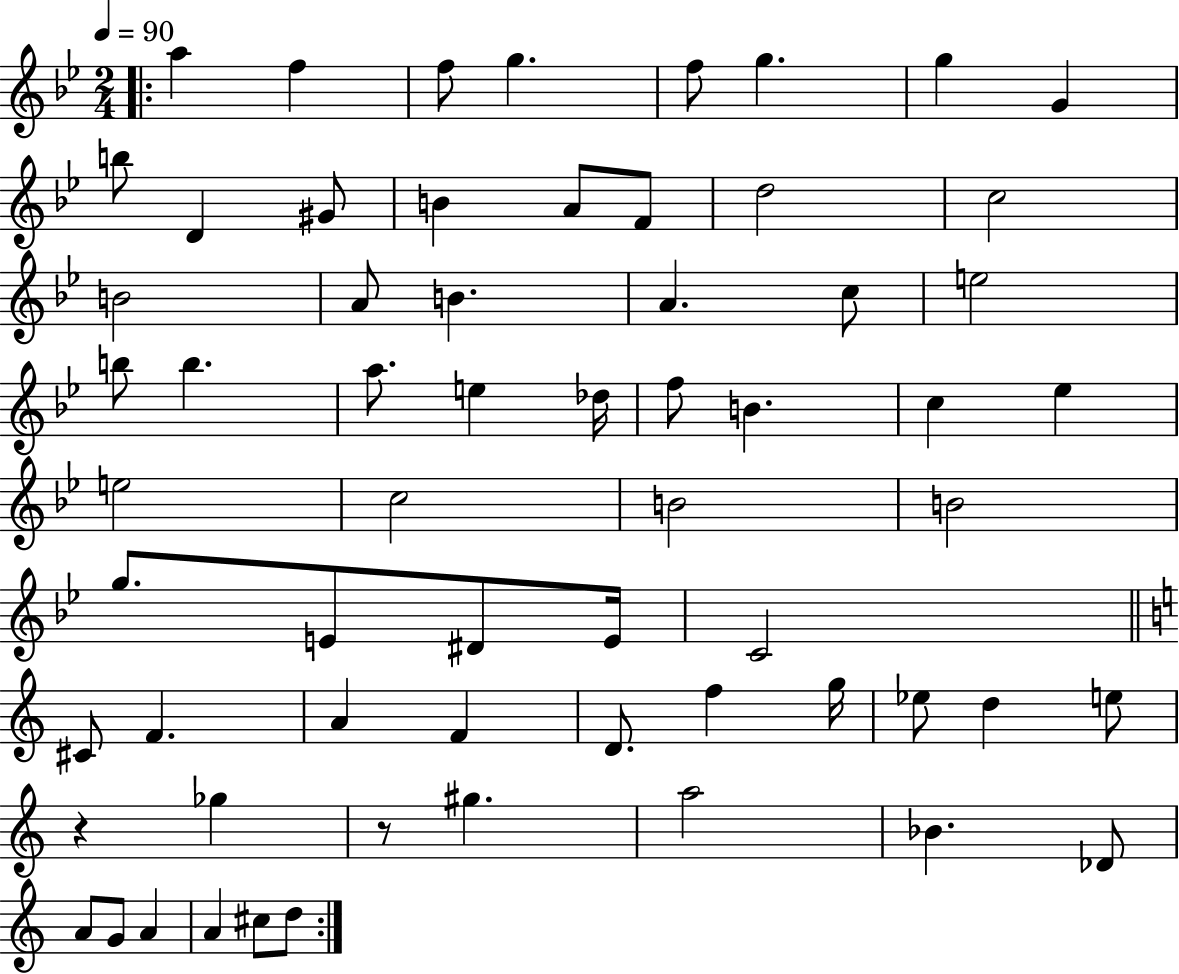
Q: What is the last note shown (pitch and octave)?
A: D5